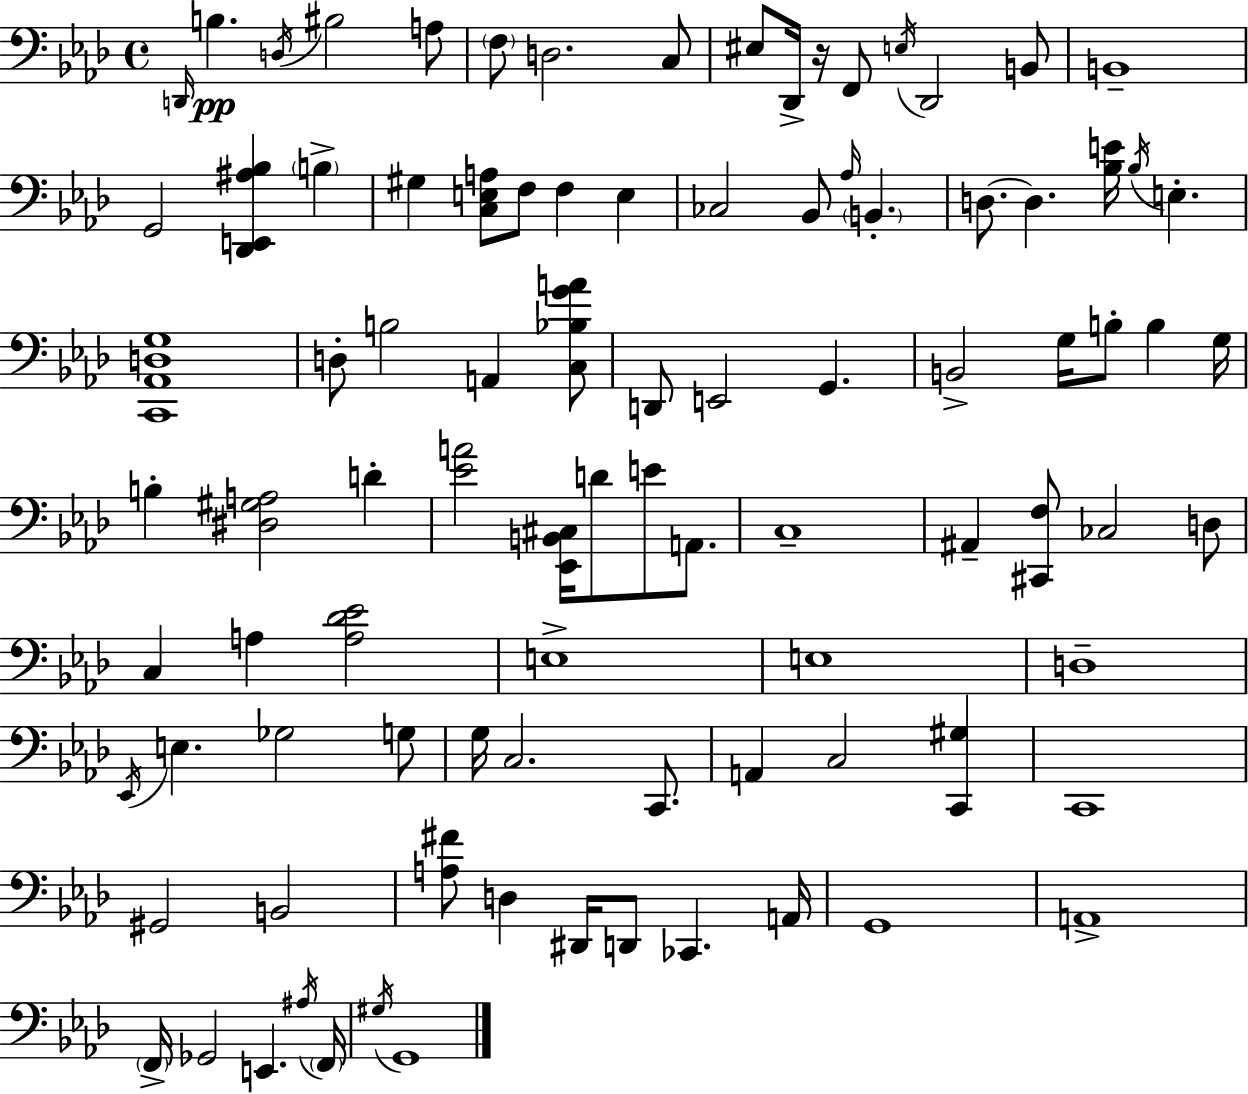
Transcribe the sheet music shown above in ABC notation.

X:1
T:
M:C
L:1/8
K:Ab clef=bass
{=D,,/2} !pp!=B,3 {/=D,/2} ^B,4 =A, | F, =D,6 C, | ^E, !accent!D,,/2 z/2 F,, {/=E,/2} D,,4 =B,, | !tenuto!=B,,8 |
G,,4 [D,,=E,,^A,B,]2 !accent!=B,2 | ^G,2 [C,=E,=A,] F, F,2 =E,2 | _C,4 B,, {A,/2} .=B,,3 | =D,3/2- =D,3 [B,=E]/2 {/B,/2} .=E,3 |
[C,,A,,=D,G,]8 | .=D, =B,4 =A,,2 [C,_B,G=A] | =D,, =E,,4 G,,3 | !accent!=B,,4 G,/2 .=B, =B,2 G,/2 |
.=B,2 [^D,^G,=A,]4 .=D2 | [E=A]4 [E,,=B,,^C,]/2 =D =E =A,,3/2 | !tenuto!C,8 | !tenuto!^A,,2 [^C,,F,] _C,4 =D, |
C,2 =A,2 [=A,DE]4 | !accent!=E,8 | =E,8 | !tenuto!=D,8 |
{/E,,/2} =E,3 _G,4 =G, | G,/2 C,6 C,,3/2 | =A,,2 C,4 [C,,^G,]2 | C,,8 |
^G,,4 =B,,4 | [=A,^F] =D,2 ^D,,/2 =D,, _C,,3 =A,,/2 | G,,8 | !accent!=A,,8 |
!accent!F,,/2 _G,,4 =E,,3 {/^A,/2} F,,/2 | {/^G,/2} =G,,8 |]